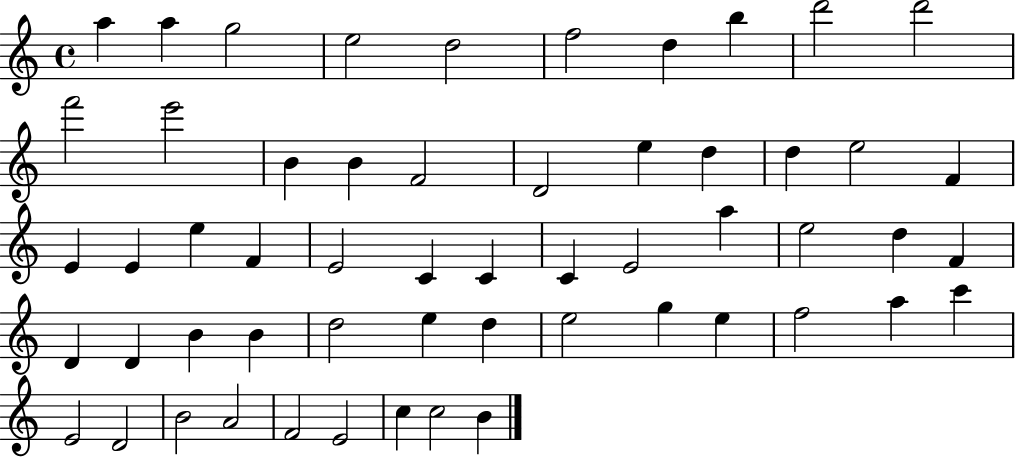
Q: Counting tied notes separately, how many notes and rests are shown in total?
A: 56